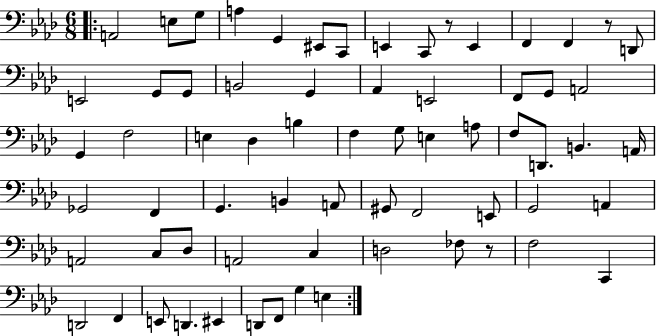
A2/h E3/e G3/e A3/q G2/q E#2/e C2/e E2/q C2/e R/e E2/q F2/q F2/q R/e D2/e E2/h G2/e G2/e B2/h G2/q Ab2/q E2/h F2/e G2/e A2/h G2/q F3/h E3/q Db3/q B3/q F3/q G3/e E3/q A3/e F3/e D2/e. B2/q. A2/s Gb2/h F2/q G2/q. B2/q A2/e G#2/e F2/h E2/e G2/h A2/q A2/h C3/e Db3/e A2/h C3/q D3/h Fb3/e R/e F3/h C2/q D2/h F2/q E2/e D2/q. E#2/q D2/e F2/e G3/q E3/q